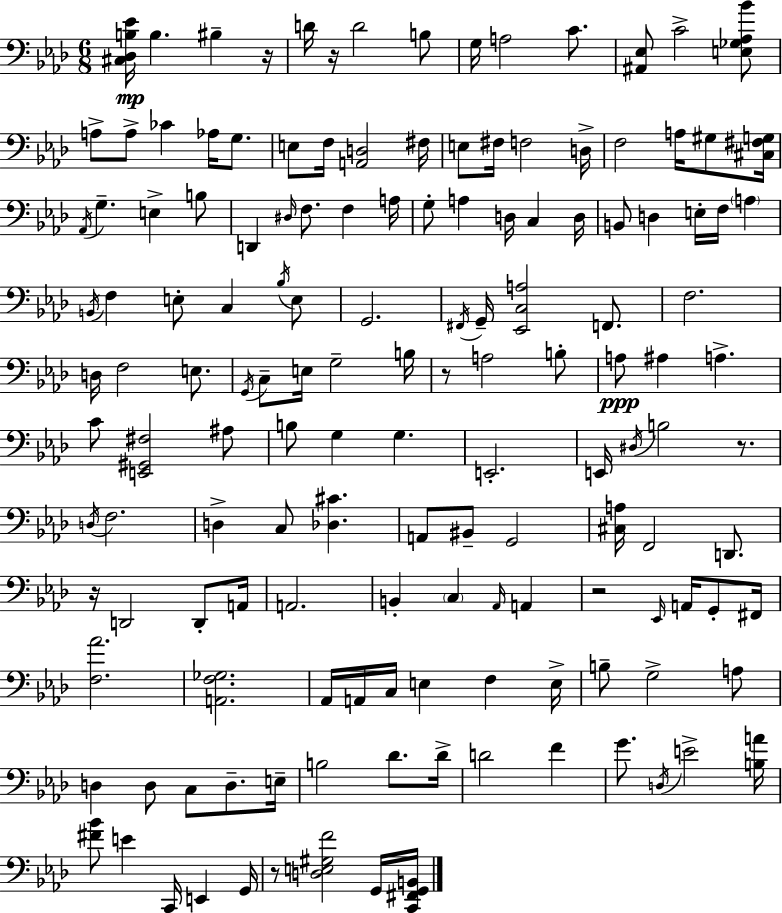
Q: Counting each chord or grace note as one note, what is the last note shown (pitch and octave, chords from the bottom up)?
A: [C2,F#2,G2,B2]